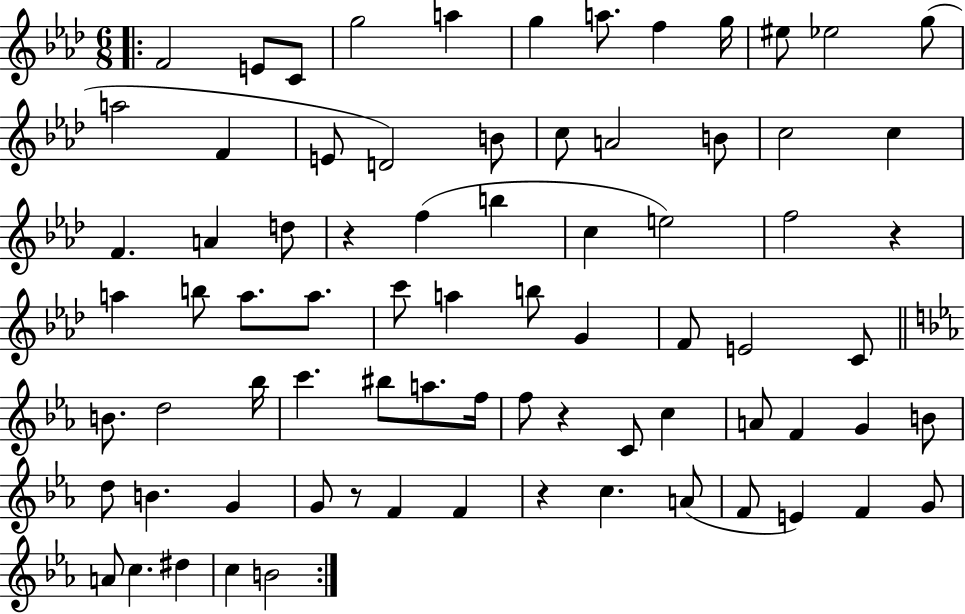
F4/h E4/e C4/e G5/h A5/q G5/q A5/e. F5/q G5/s E#5/e Eb5/h G5/e A5/h F4/q E4/e D4/h B4/e C5/e A4/h B4/e C5/h C5/q F4/q. A4/q D5/e R/q F5/q B5/q C5/q E5/h F5/h R/q A5/q B5/e A5/e. A5/e. C6/e A5/q B5/e G4/q F4/e E4/h C4/e B4/e. D5/h Bb5/s C6/q. B#5/e A5/e. F5/s F5/e R/q C4/e C5/q A4/e F4/q G4/q B4/e D5/e B4/q. G4/q G4/e R/e F4/q F4/q R/q C5/q. A4/e F4/e E4/q F4/q G4/e A4/e C5/q. D#5/q C5/q B4/h